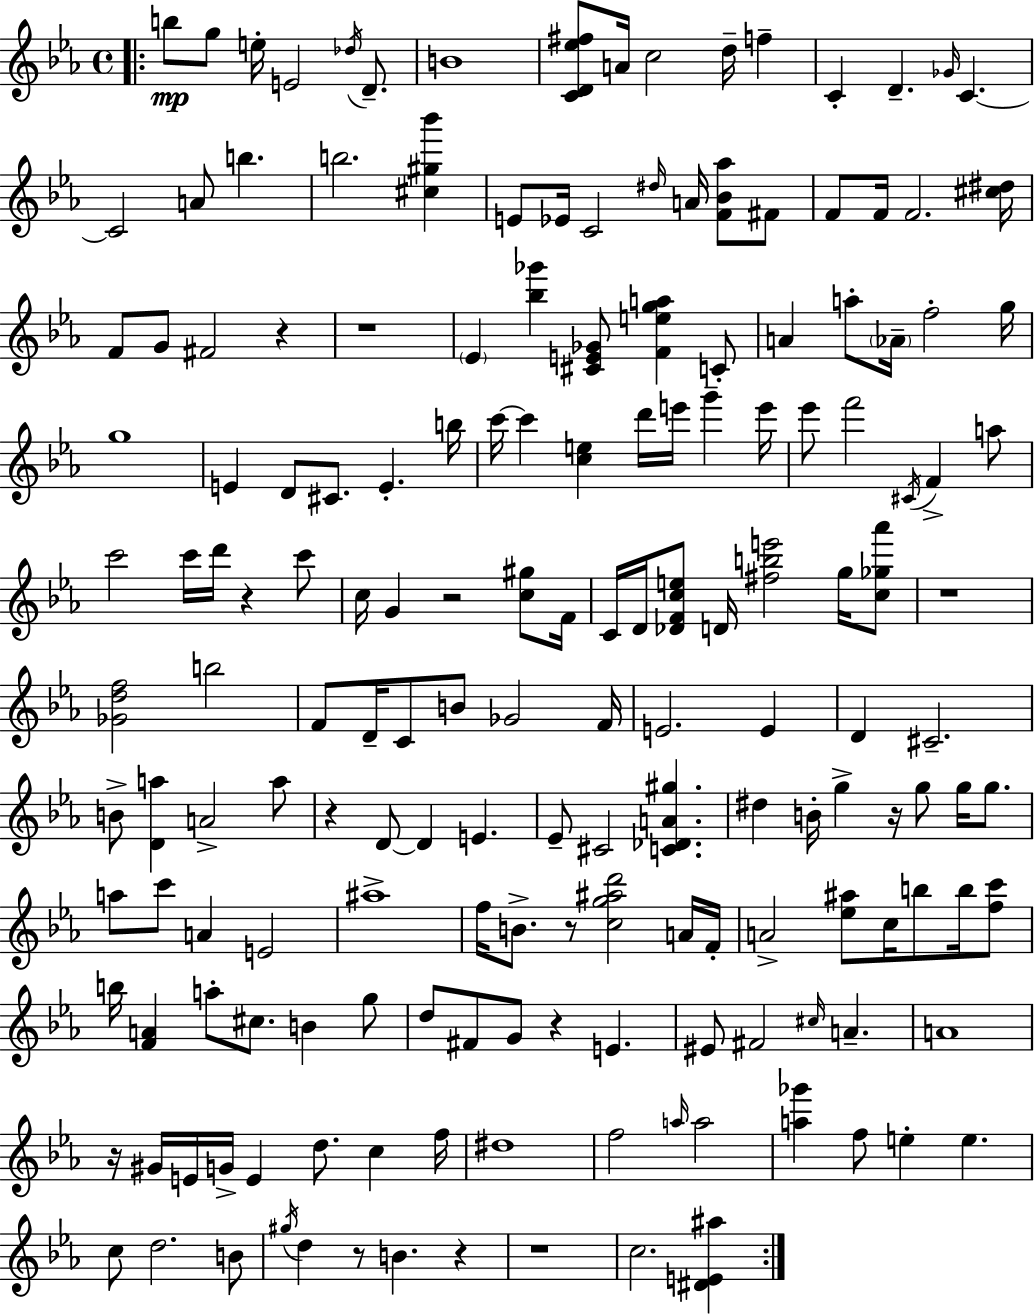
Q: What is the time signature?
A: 4/4